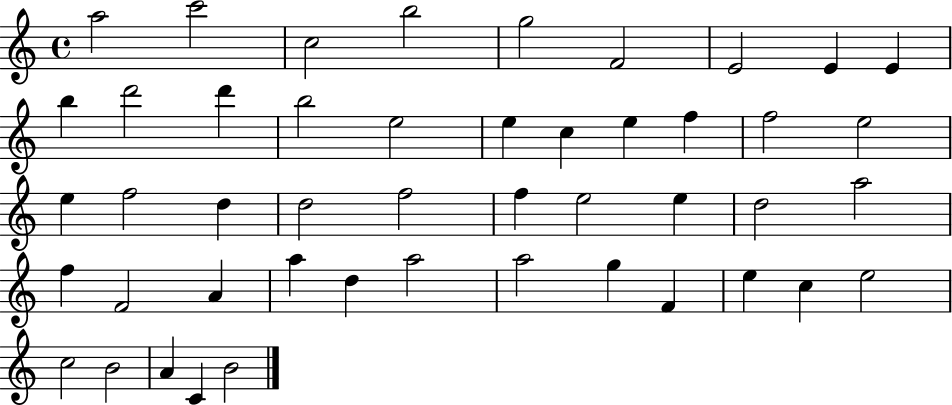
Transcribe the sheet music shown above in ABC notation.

X:1
T:
M:C
L:1/8
K:C
a4 c'4 | c4 b4 | g4 F4 | E4 E2 E2 |
b2 d'4 d'2 | b4 e4 | e2 c2 e2 f2 | f4 e4 |
e2 f4 d2 | d4 f4 | f2 e4 e2 | d4 a4 |
f2 F4 A2 | a2 d2 a4 | a4 g2 F2 | e2 c2 e4 |
c4 B4 | A2 C2 B4 |]